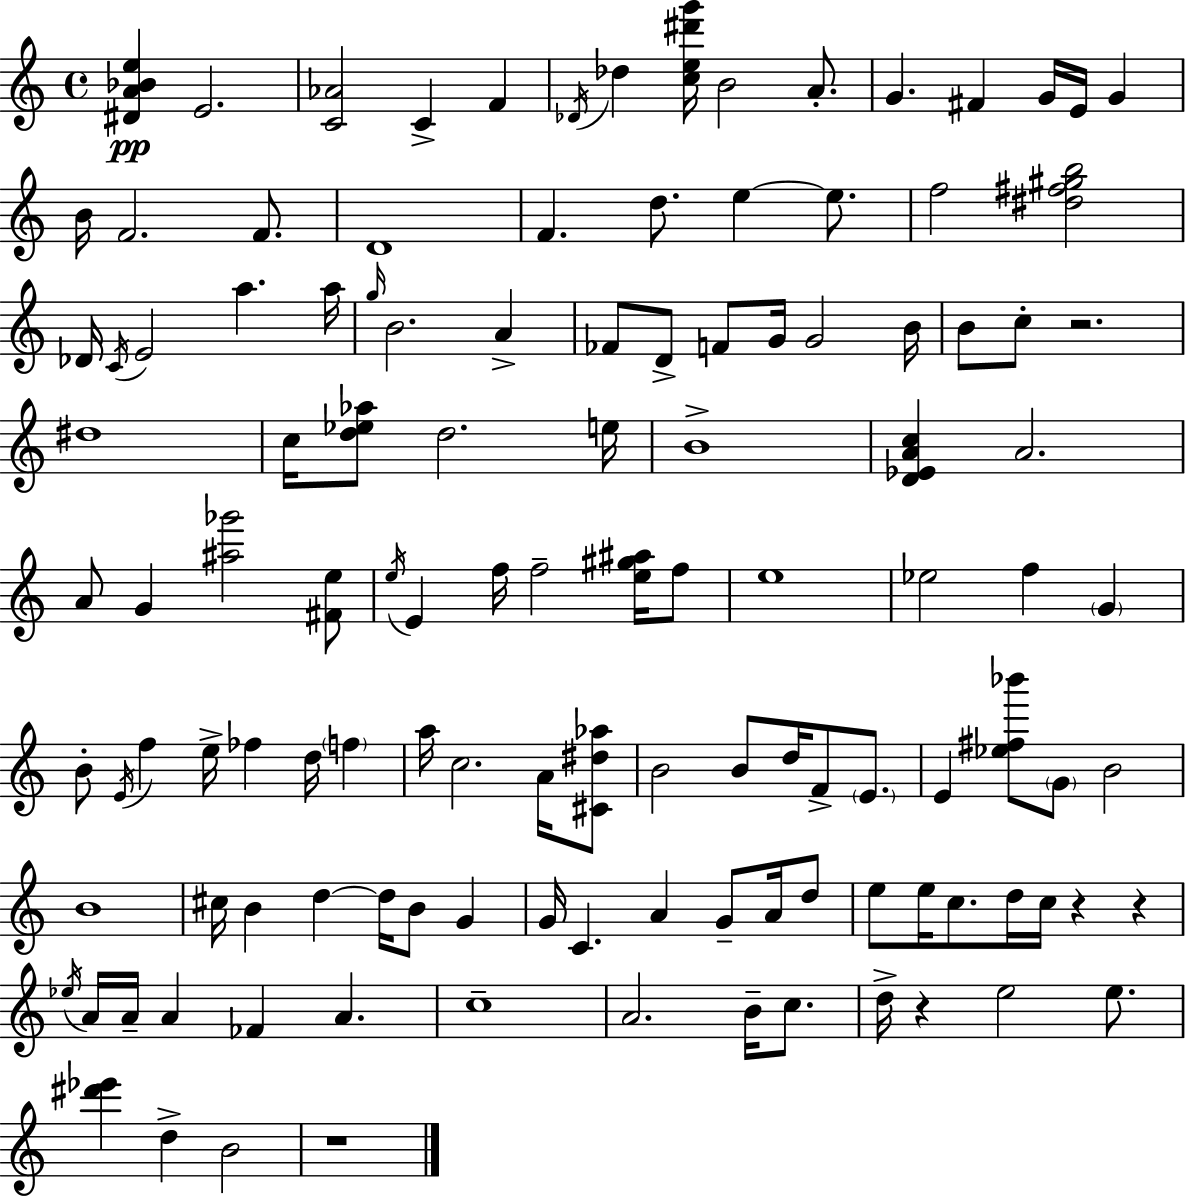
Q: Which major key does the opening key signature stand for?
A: C major